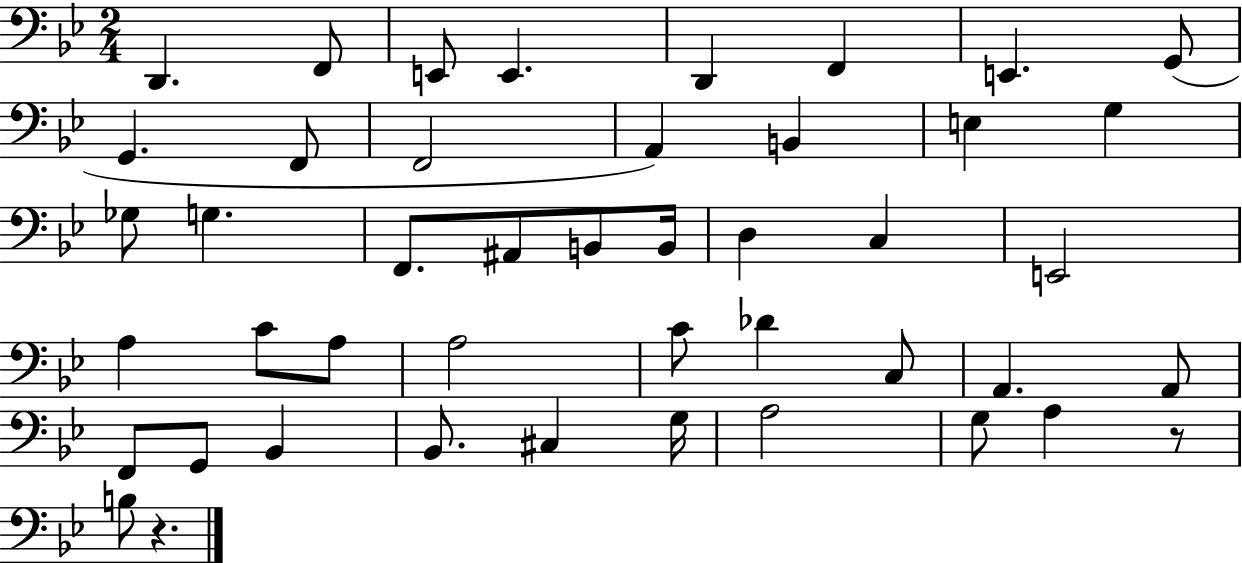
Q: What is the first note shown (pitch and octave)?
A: D2